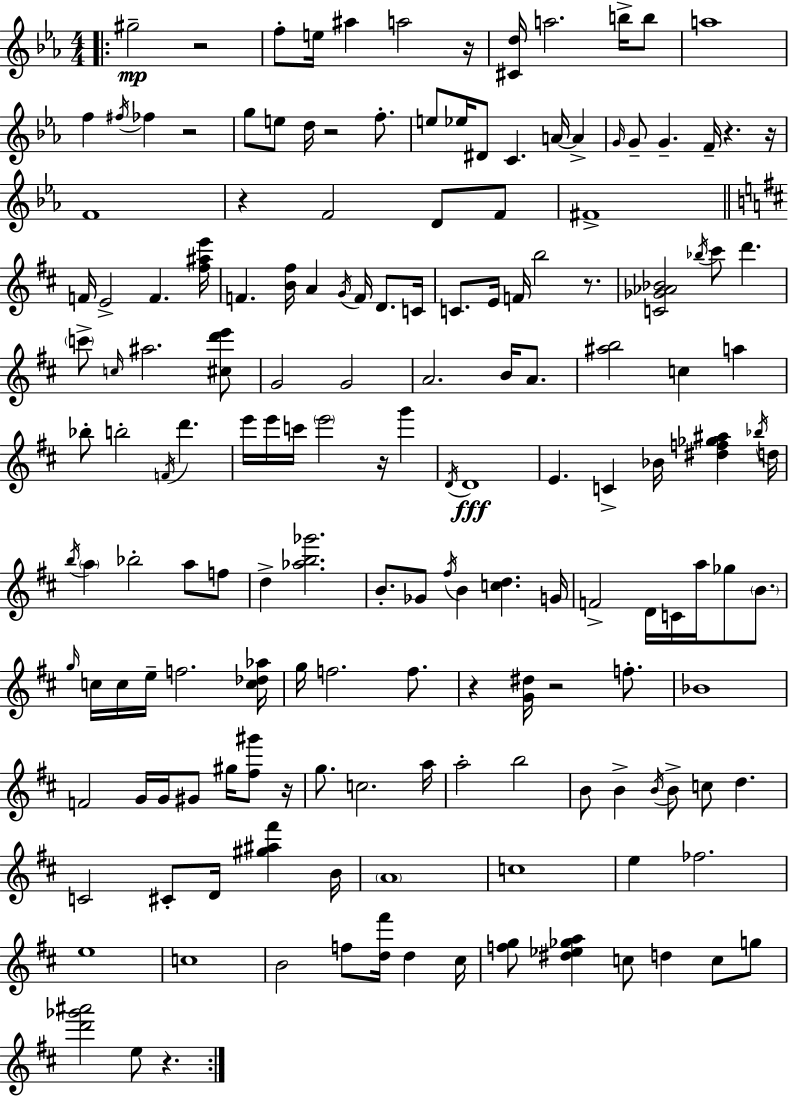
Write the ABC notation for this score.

X:1
T:
M:4/4
L:1/8
K:Eb
|: !mp!!tenuto!^g4 z4 | .f =e/2 ^a2 =a4 z/2 | [^Cd]/2 =a6 !accent!=b/2 =b | =a8 |
f2 {/^f/2} _f2 z4 | g =e d/2 z4 .f3/2 | =e _e/2 ^D C3 =A/2- !accent!=A2 | {G/2} !tenuto!G !tenuto!G3 !tenuto!F/2 z3 z/2 |
F8 | z2 F4 D F | !accent!^F8 ||
K:D
=F/2 !accent!E4 =F3 [^f^ae']/2 | =F3 [B^f]/2 A2 {/G/2} =F/2 D3/2 =C/2 | =C3/2 E/2 =F/2 b4 z3/2 | [=C_G_A_B]4 {/_b/2} ^c' d'3 |
!accent!=c' {=c/2} ^a6 [^cd'e'] | G4 G4 | A6 B/2 A3/2 | [^ab]4 =c2 =a2 |
._b .=b4 {/=F/2} d'3 | e'/2 e'/2 =c'/2 e'4 z/2 g'2 | {/D/2} !fff!D8 | E3 !accent!=C2 _B/2 [^d=f_g^a]2 {/_b/2} =d/2 |
{/b/2} a2 ._b4 a =f | !accent!d2 [_ab_g']6 | .B3/2 _G {/f/2} B2 [=cd]3 =G/2 | !accent!=F4 D/2 =C/2 a/2 _g B3/2 |
{g/2} =c/2 =c/2 !tenuto!e/2 =f6 [=c_d_a]/2 | g/2 =f6 =f3/2 | z2 [G^d]/2 z4 .=f3/2 | _B8 |
=F4 G/2 G/2 ^G ^g/2 [^f^g'] z/2 | g3/2 =c6 a/2 | .a4 b4 | B !accent!B2 {/B/2} !accent!B =c d3 |
=C4 .^C D/2 [^g^af']2 B/2 | A8 | =c8 | e2 _f6 |
e8 | =c8 | B4 =f [d^f']/2 d2 c/2 | [=fg] [^d_e_ga]2 =c =d2 =c =g |
[d'_g'^a']4 e z3 :|